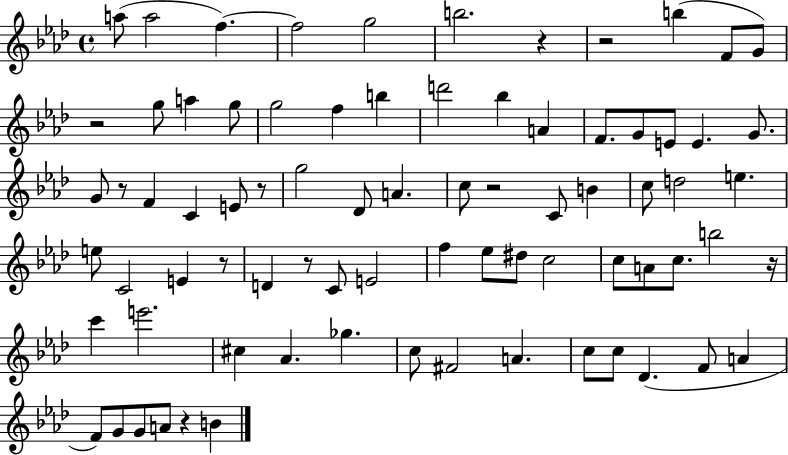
A5/e A5/h F5/q. F5/h G5/h B5/h. R/q R/h B5/q F4/e G4/e R/h G5/e A5/q G5/e G5/h F5/q B5/q D6/h Bb5/q A4/q F4/e. G4/e E4/e E4/q. G4/e. G4/e R/e F4/q C4/q E4/e R/e G5/h Db4/e A4/q. C5/e R/h C4/e B4/q C5/e D5/h E5/q. E5/e C4/h E4/q R/e D4/q R/e C4/e E4/h F5/q Eb5/e D#5/e C5/h C5/e A4/e C5/e. B5/h R/s C6/q E6/h. C#5/q Ab4/q. Gb5/q. C5/e F#4/h A4/q. C5/e C5/e Db4/q. F4/e A4/q F4/e G4/e G4/e A4/e R/q B4/q